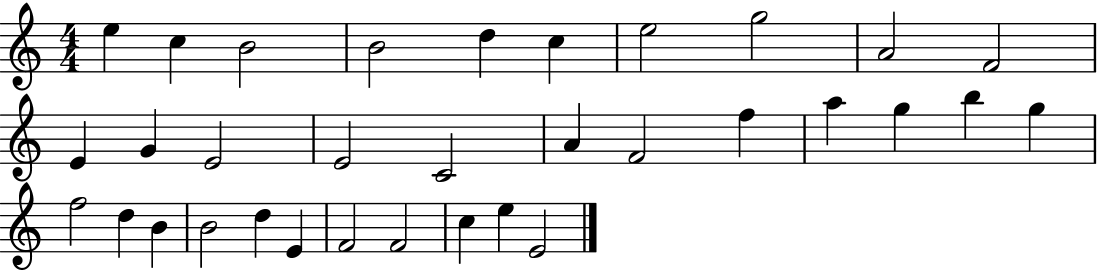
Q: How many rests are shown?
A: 0